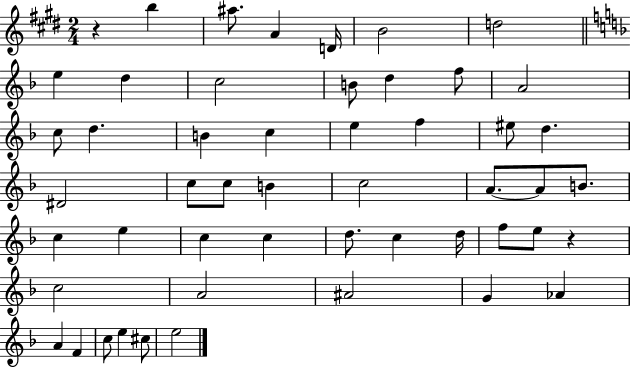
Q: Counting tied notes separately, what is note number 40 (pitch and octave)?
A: A4